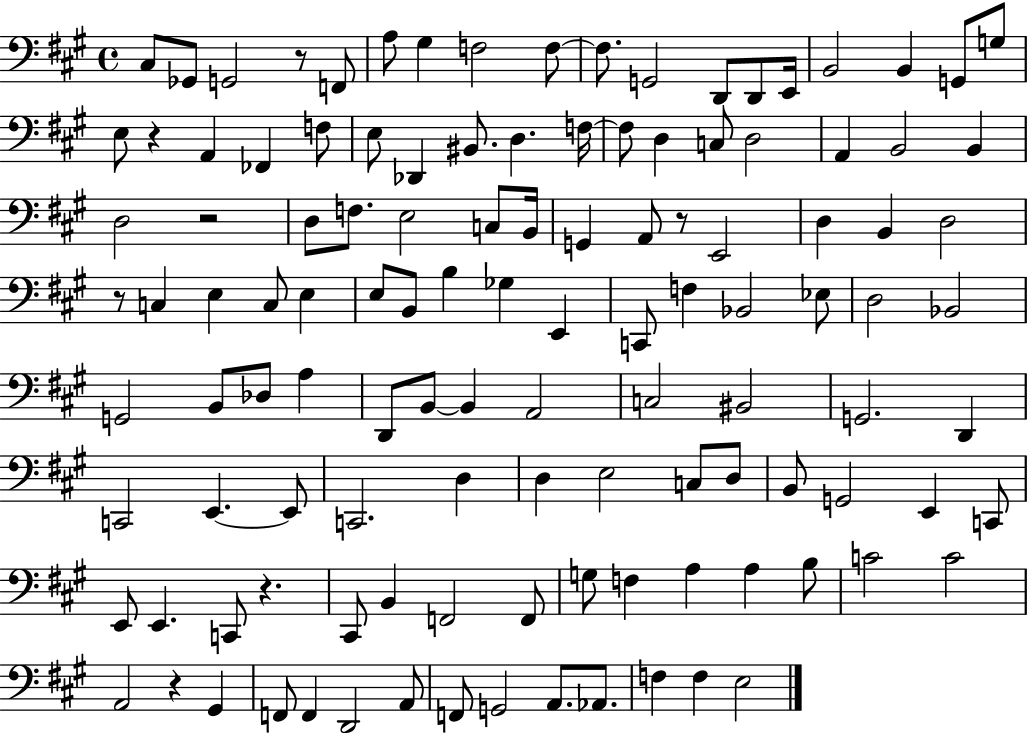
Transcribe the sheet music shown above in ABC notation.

X:1
T:
M:C
L:1/8
K:A clef=bass
C, _G,, =G,,4 z =F,, | A, G,2 =F,4 =F,- | =F,3/2 =G,,4 D,, D,, E,,/2 | B,,4 B,,2 =G,, =G, |
E, z2 A,,2 _F,,2 =F, | E, _D,,2 ^B,,3/2 =D,3 =F,/2- | =F, D,2 =C, D,4 | A,,2 B,,4 B,,2 |
D,4 z4 | D, =F,3/2 E,4 =C, B,,/2 | =G,,2 A,, z E,,4 | D,2 B,,2 D,4 |
z =C,2 E,2 =C, E,2 | E, B,, B,2 _G,2 E,,2 | =C,, =F,2 _B,,4 _E, | D,4 _B,,4 |
=G,,4 B,, _D, A,2 | D,, B,,- B,,2 A,,4 | =C,4 ^B,,4 | =G,,6 D,,2 |
=C,,4 E,,3- E,, | =C,,6 D,2 | D,2 E,4 =C, D, | B,, =G,,4 E,,2 =C,, |
E,, E,,3 =C,, z3 | C,, B,,2 =F,,4 =F,, | =G, =F,2 A,2 A,2 B, | =C4 =C4 |
A,,4 z2 G,,2 | =F,, =F,,2 D,,4 A,, | =F,, =G,,4 A,,3/2 _A,,3/2 | =F,2 =F,2 E,4 |]